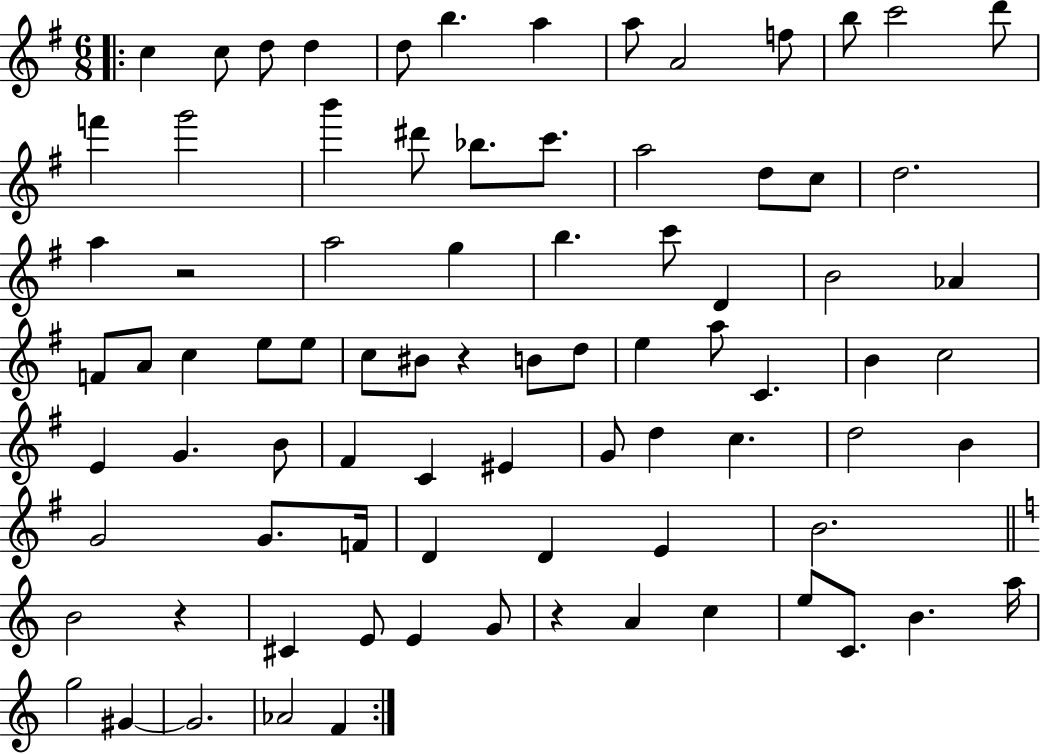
C5/q C5/e D5/e D5/q D5/e B5/q. A5/q A5/e A4/h F5/e B5/e C6/h D6/e F6/q G6/h B6/q D#6/e Bb5/e. C6/e. A5/h D5/e C5/e D5/h. A5/q R/h A5/h G5/q B5/q. C6/e D4/q B4/h Ab4/q F4/e A4/e C5/q E5/e E5/e C5/e B#4/e R/q B4/e D5/e E5/q A5/e C4/q. B4/q C5/h E4/q G4/q. B4/e F#4/q C4/q E#4/q G4/e D5/q C5/q. D5/h B4/q G4/h G4/e. F4/s D4/q D4/q E4/q B4/h. B4/h R/q C#4/q E4/e E4/q G4/e R/q A4/q C5/q E5/e C4/e. B4/q. A5/s G5/h G#4/q G#4/h. Ab4/h F4/q